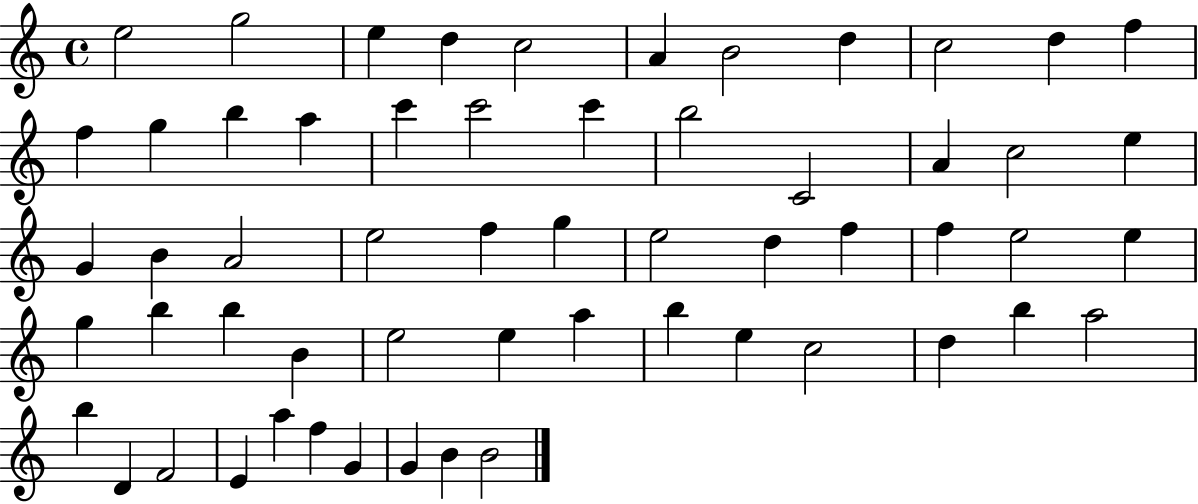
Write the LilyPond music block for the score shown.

{
  \clef treble
  \time 4/4
  \defaultTimeSignature
  \key c \major
  e''2 g''2 | e''4 d''4 c''2 | a'4 b'2 d''4 | c''2 d''4 f''4 | \break f''4 g''4 b''4 a''4 | c'''4 c'''2 c'''4 | b''2 c'2 | a'4 c''2 e''4 | \break g'4 b'4 a'2 | e''2 f''4 g''4 | e''2 d''4 f''4 | f''4 e''2 e''4 | \break g''4 b''4 b''4 b'4 | e''2 e''4 a''4 | b''4 e''4 c''2 | d''4 b''4 a''2 | \break b''4 d'4 f'2 | e'4 a''4 f''4 g'4 | g'4 b'4 b'2 | \bar "|."
}